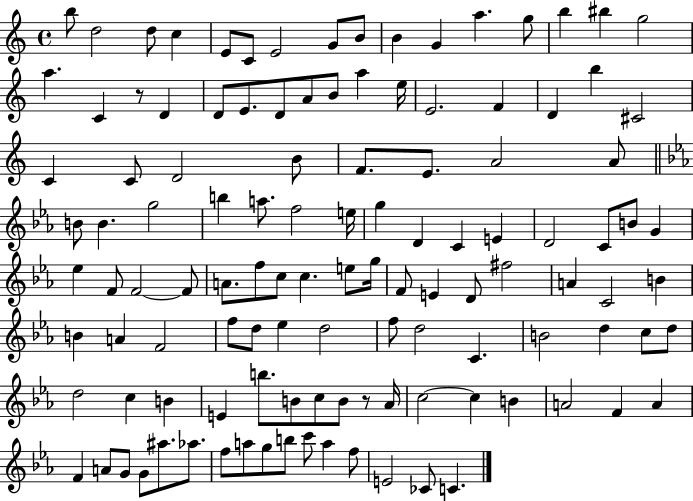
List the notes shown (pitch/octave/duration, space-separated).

B5/e D5/h D5/e C5/q E4/e C4/e E4/h G4/e B4/e B4/q G4/q A5/q. G5/e B5/q B#5/q G5/h A5/q. C4/q R/e D4/q D4/e E4/e. D4/e A4/e B4/e A5/q E5/s E4/h. F4/q D4/q B5/q C#4/h C4/q C4/e D4/h B4/e F4/e. E4/e. A4/h A4/e B4/e B4/q. G5/h B5/q A5/e. F5/h E5/s G5/q D4/q C4/q E4/q D4/h C4/e B4/e G4/q Eb5/q F4/e F4/h F4/e A4/e. F5/e C5/e C5/q. E5/e G5/s F4/e E4/q D4/e F#5/h A4/q C4/h B4/q B4/q A4/q F4/h F5/e D5/e Eb5/q D5/h F5/e D5/h C4/q. B4/h D5/q C5/e D5/e D5/h C5/q B4/q E4/q B5/e. B4/e C5/e B4/e R/e Ab4/s C5/h C5/q B4/q A4/h F4/q A4/q F4/q A4/e G4/e G4/e A#5/e. Ab5/e. F5/e A5/e G5/e B5/e C6/e A5/q F5/e E4/h Cb4/e C4/q.